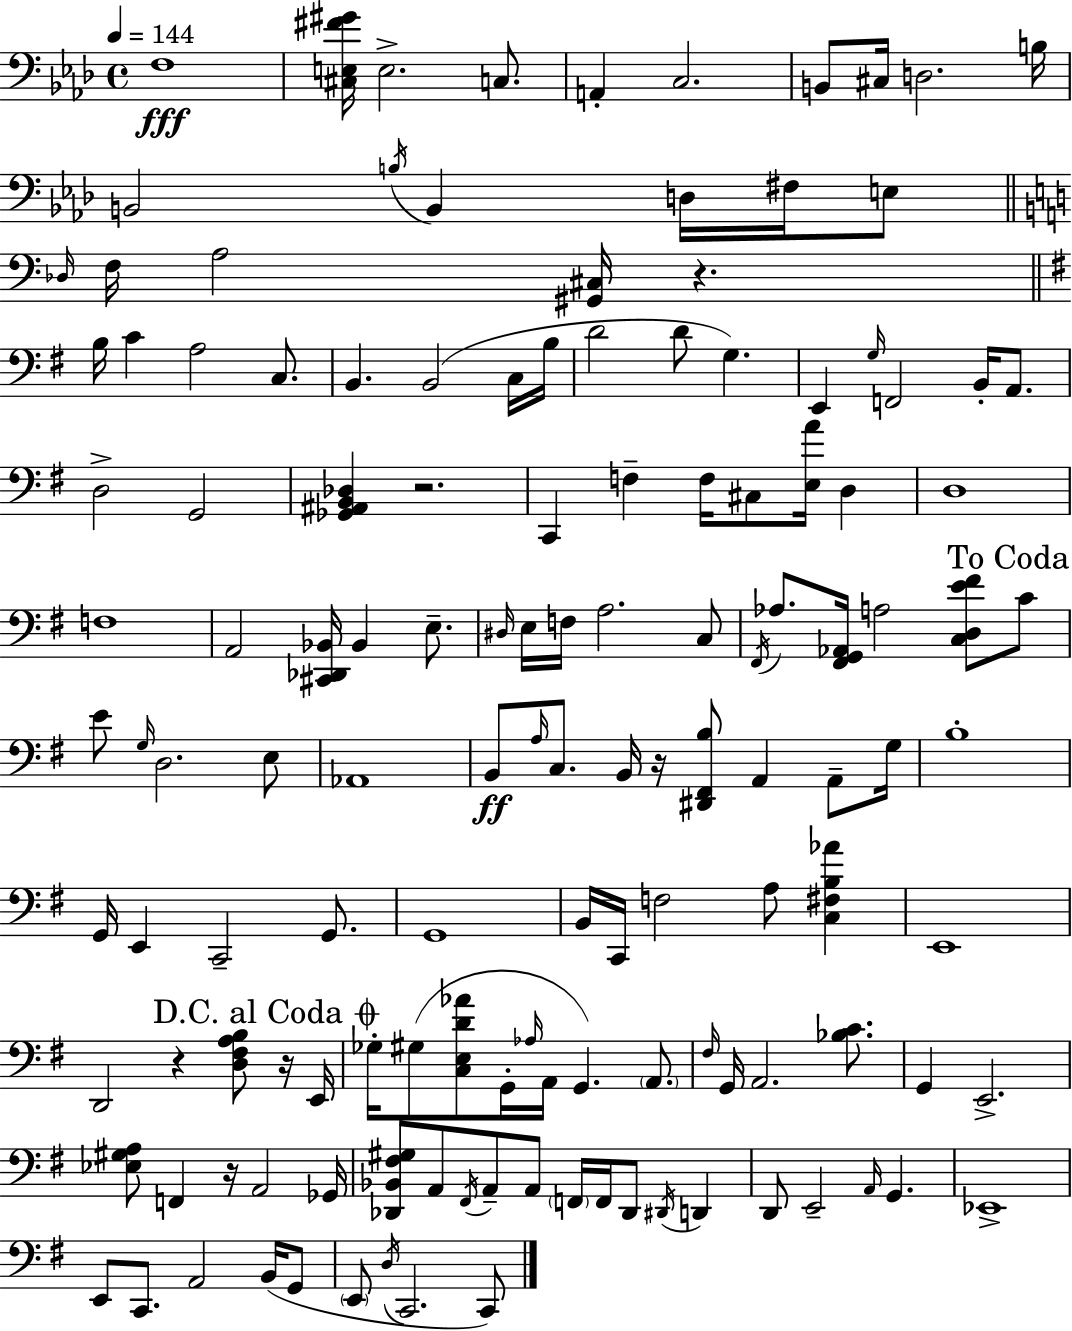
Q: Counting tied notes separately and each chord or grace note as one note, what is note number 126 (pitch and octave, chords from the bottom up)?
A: A2